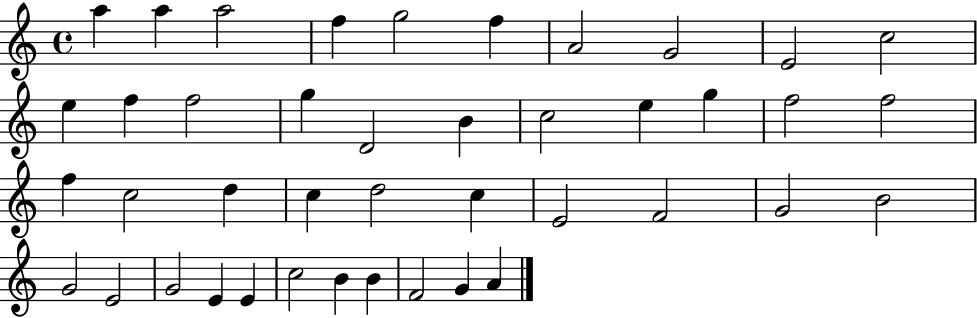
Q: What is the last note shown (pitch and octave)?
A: A4